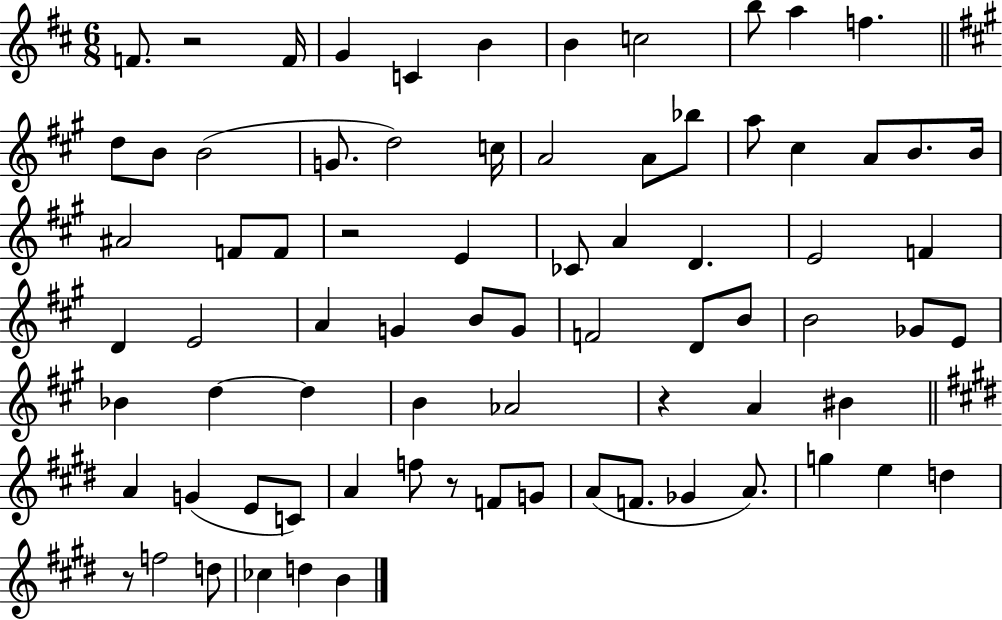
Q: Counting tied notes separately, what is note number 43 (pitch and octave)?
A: B4